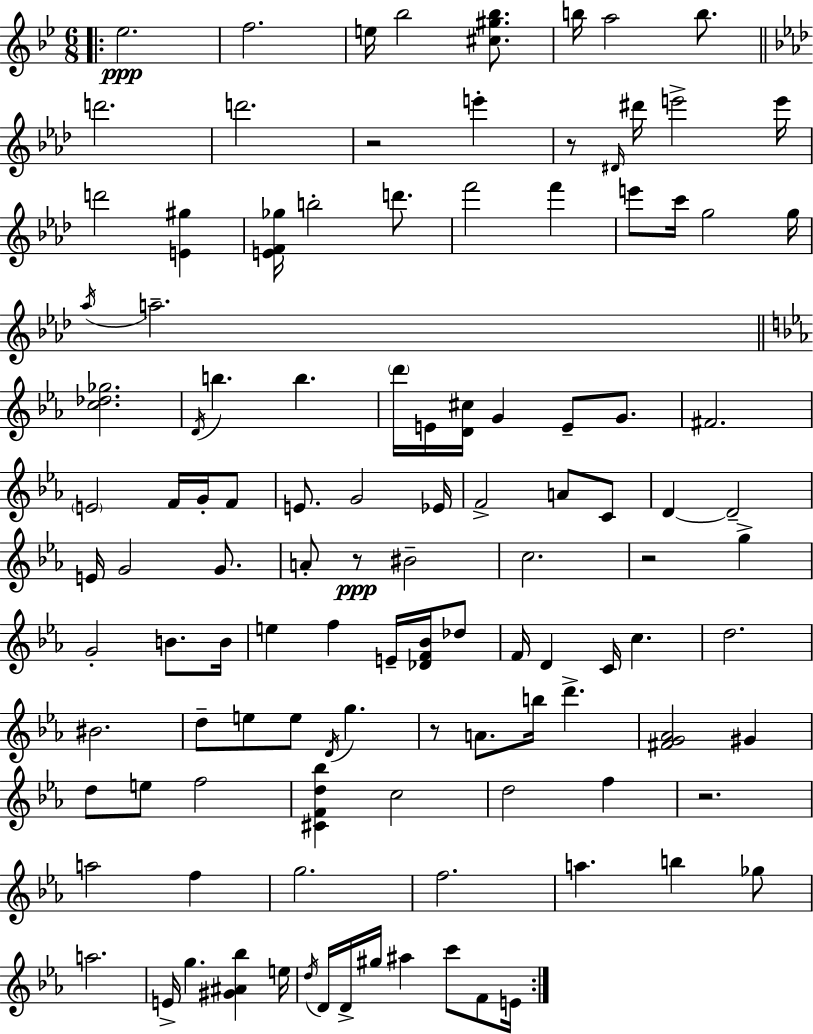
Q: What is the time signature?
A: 6/8